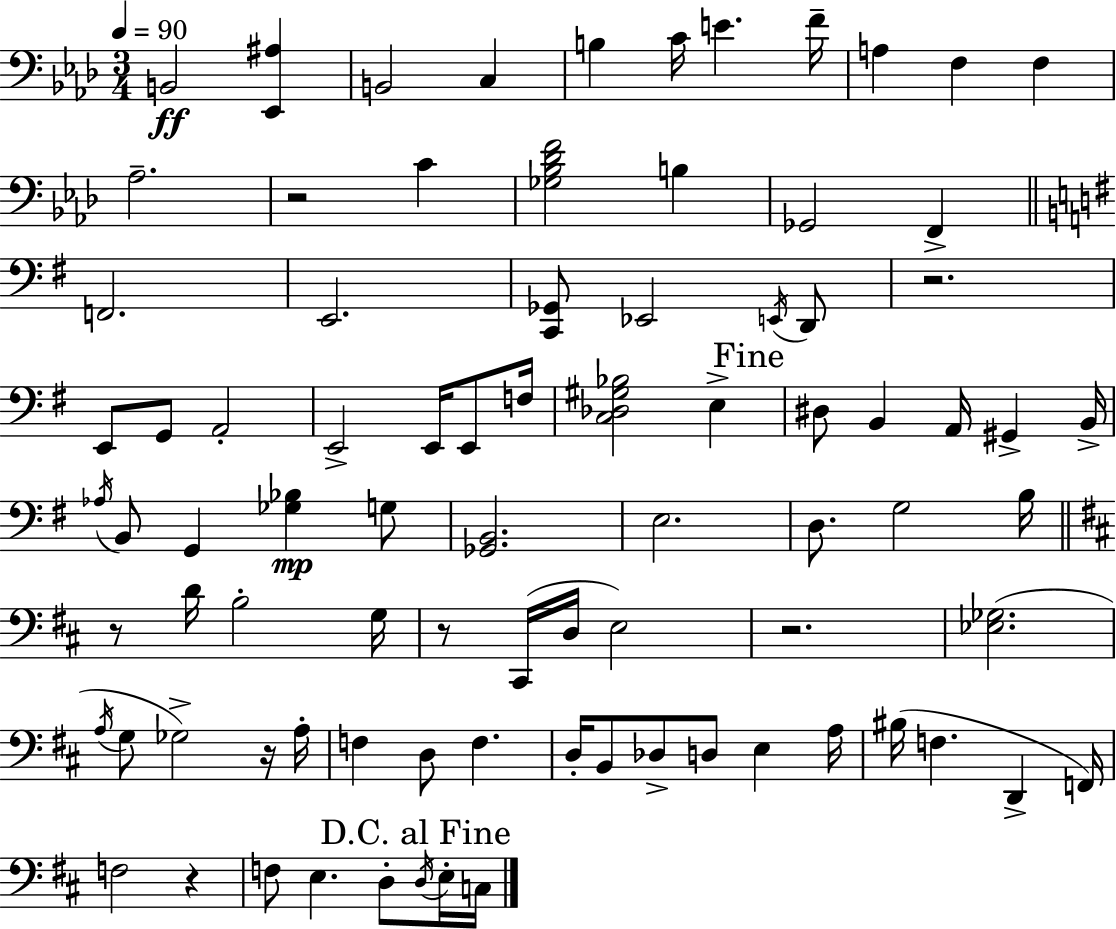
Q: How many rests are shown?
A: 7